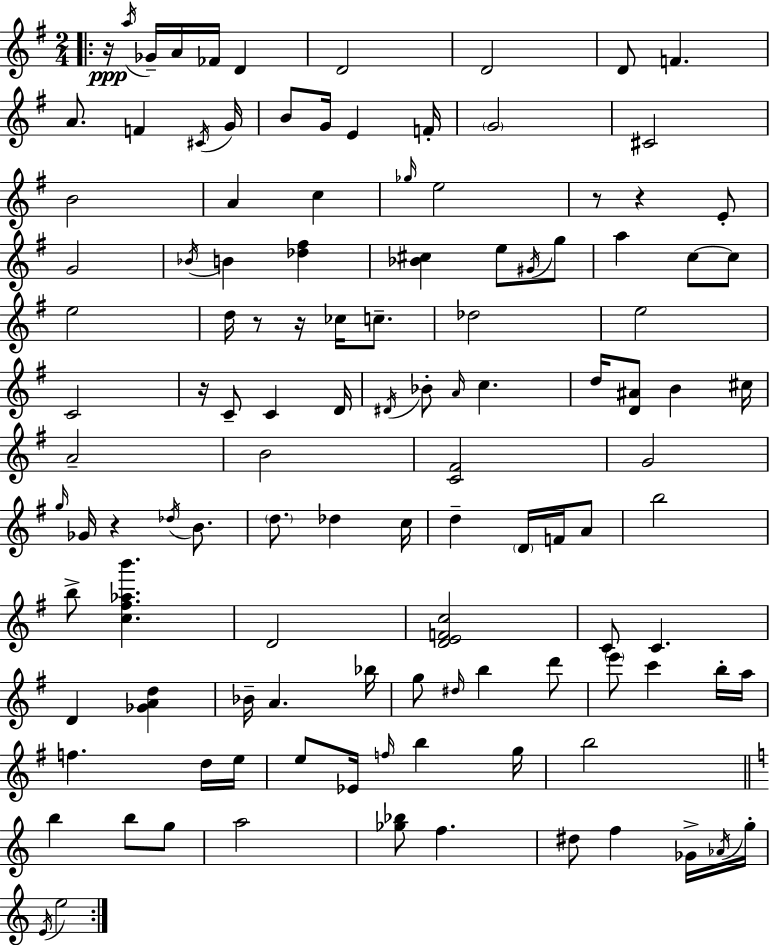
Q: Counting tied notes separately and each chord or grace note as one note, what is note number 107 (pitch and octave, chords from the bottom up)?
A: Gb4